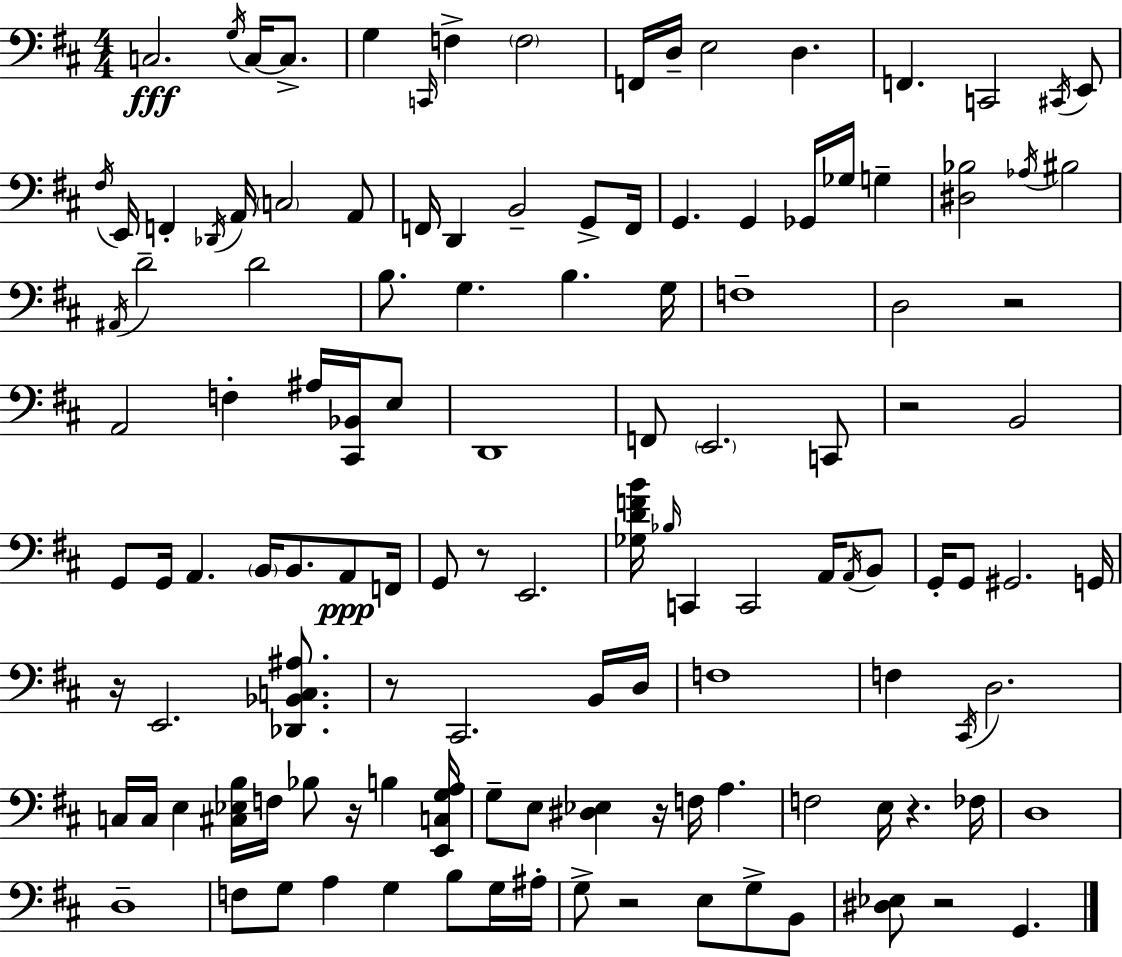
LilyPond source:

{
  \clef bass
  \numericTimeSignature
  \time 4/4
  \key d \major
  c2.\fff \acciaccatura { g16 } c16~ c8.-> | g4 \grace { c,16 } f4-> \parenthesize f2 | f,16 d16-- e2 d4. | f,4. c,2 \acciaccatura { cis,16 } e,8 | \break \acciaccatura { fis16 } e,16 f,4-. \acciaccatura { des,16 } a,16 \parenthesize c2 a,8 | f,16 d,4 b,2-- g,8-> f,16 | g,4. g,4 ges,16 ges16 g4-- | <dis bes>2 \acciaccatura { aes16 } bis2 | \break \acciaccatura { ais,16 } d'2-- d'2 | b8. g4. b4. g16 | f1-- | d2 r2 | \break a,2 f4-. ais16 <cis, bes,>16 e8 | d,1 | f,8 \parenthesize e,2. c,8 | r2 b,2 | \break g,8 g,16 a,4. \parenthesize b,16 b,8. a,8\ppp f,16 | g,8 r8 e,2. | <ges d' f' b'>16 \grace { bes16 } c,4 c,2 a,16 \acciaccatura { a,16 } b,8 | g,16-. g,8 gis,2. g,16 | \break r16 e,2. <des, bes, c ais>8. | r8 cis,2. b,16 d16 | f1 | f4 \acciaccatura { cis,16 } d2. | \break c16 c16 e4 <cis ees b>16 f16 bes8 r16 b4 <e, c g a>16 | g8-- e8 <dis ees>4 r16 f16 a4. | f2 e16 r4. fes16 | d1 | \break d1-- | f8 g8 a4 g4 b8 g16 ais16-. | g8-> r2 e8 g8-> b,8 | <dis ees>8 r2 g,4. | \break \bar "|."
}